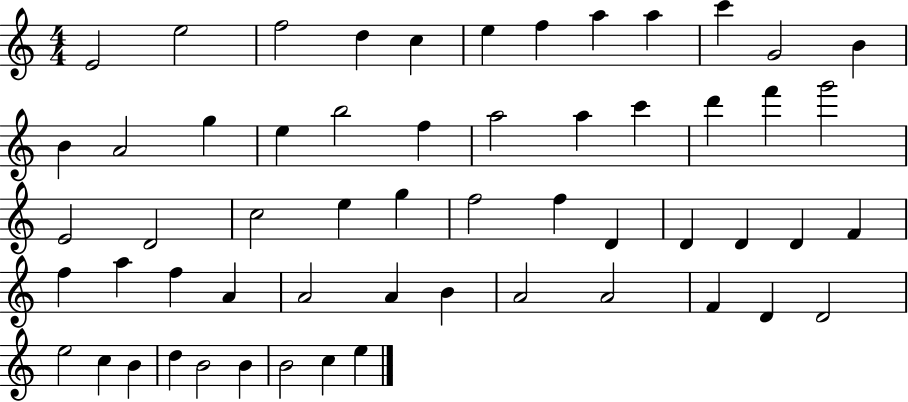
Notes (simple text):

E4/h E5/h F5/h D5/q C5/q E5/q F5/q A5/q A5/q C6/q G4/h B4/q B4/q A4/h G5/q E5/q B5/h F5/q A5/h A5/q C6/q D6/q F6/q G6/h E4/h D4/h C5/h E5/q G5/q F5/h F5/q D4/q D4/q D4/q D4/q F4/q F5/q A5/q F5/q A4/q A4/h A4/q B4/q A4/h A4/h F4/q D4/q D4/h E5/h C5/q B4/q D5/q B4/h B4/q B4/h C5/q E5/q